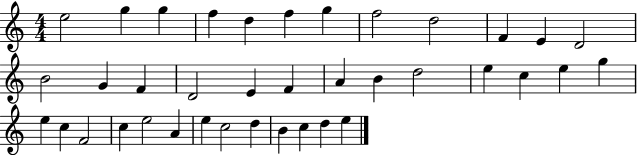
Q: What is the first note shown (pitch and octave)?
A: E5